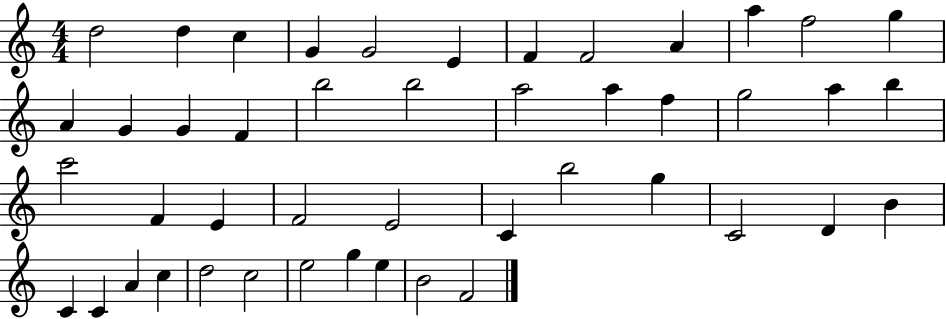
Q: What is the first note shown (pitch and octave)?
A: D5